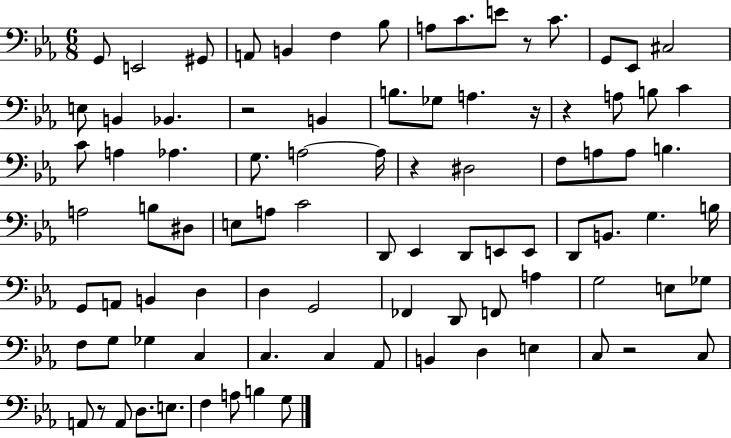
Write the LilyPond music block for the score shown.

{
  \clef bass
  \numericTimeSignature
  \time 6/8
  \key ees \major
  g,8 e,2 gis,8 | a,8 b,4 f4 bes8 | a8 c'8. e'8 r8 c'8. | g,8 ees,8 cis2 | \break e8 b,4 bes,4. | r2 b,4 | b8. ges8 a4. r16 | r4 a8 b8 c'4 | \break c'8 a4 aes4. | g8. a2~ a16 | r4 dis2 | f8 a8 a8 b4. | \break a2 b8 dis8 | e8 a8 c'2 | d,8 ees,4 d,8 e,8 e,8 | d,8 b,8. g4. b16 | \break g,8 a,8 b,4 d4 | d4 g,2 | fes,4 d,8 f,8 a4 | g2 e8 ges8 | \break f8 g8 ges4 c4 | c4. c4 aes,8 | b,4 d4 e4 | c8 r2 c8 | \break a,8 r8 a,8 d8. e8. | f4 a8 b4 g8 | \bar "|."
}